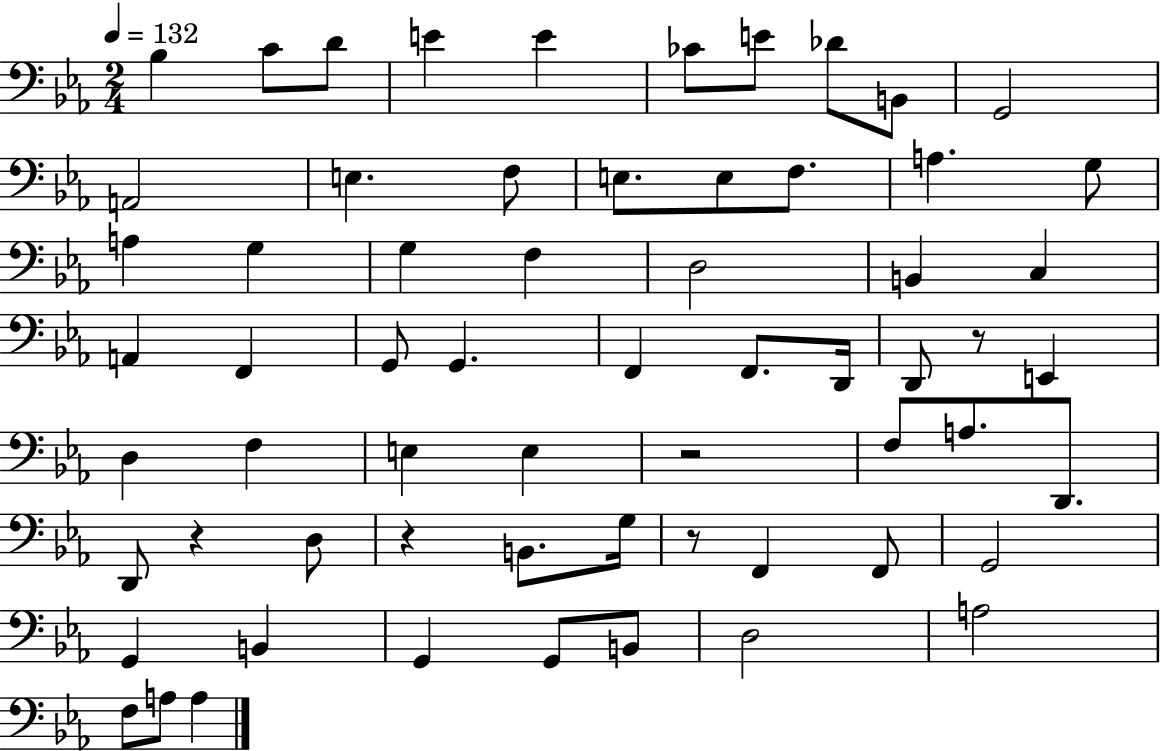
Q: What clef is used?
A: bass